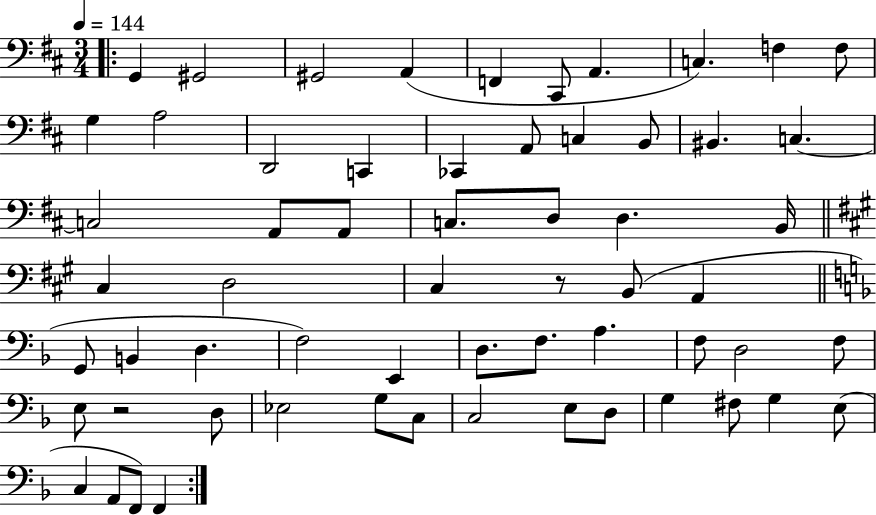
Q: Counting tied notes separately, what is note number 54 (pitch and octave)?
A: G3